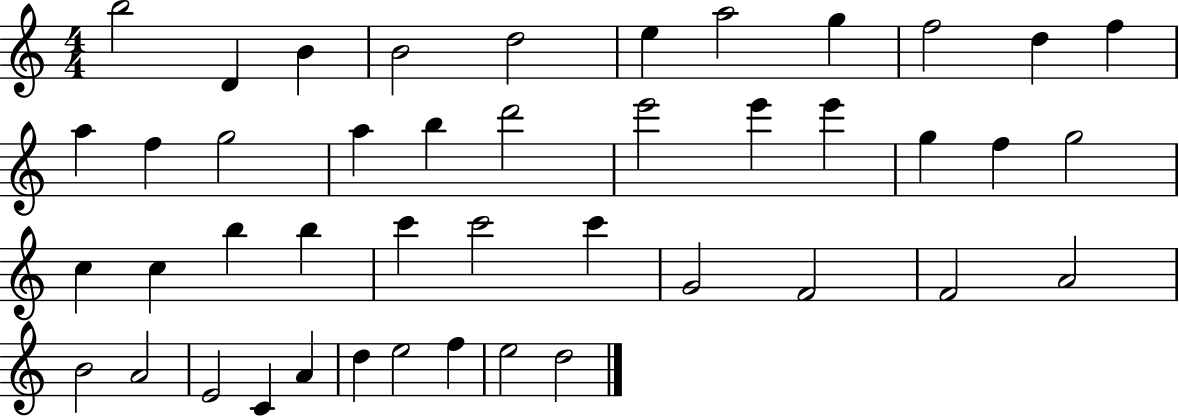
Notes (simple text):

B5/h D4/q B4/q B4/h D5/h E5/q A5/h G5/q F5/h D5/q F5/q A5/q F5/q G5/h A5/q B5/q D6/h E6/h E6/q E6/q G5/q F5/q G5/h C5/q C5/q B5/q B5/q C6/q C6/h C6/q G4/h F4/h F4/h A4/h B4/h A4/h E4/h C4/q A4/q D5/q E5/h F5/q E5/h D5/h